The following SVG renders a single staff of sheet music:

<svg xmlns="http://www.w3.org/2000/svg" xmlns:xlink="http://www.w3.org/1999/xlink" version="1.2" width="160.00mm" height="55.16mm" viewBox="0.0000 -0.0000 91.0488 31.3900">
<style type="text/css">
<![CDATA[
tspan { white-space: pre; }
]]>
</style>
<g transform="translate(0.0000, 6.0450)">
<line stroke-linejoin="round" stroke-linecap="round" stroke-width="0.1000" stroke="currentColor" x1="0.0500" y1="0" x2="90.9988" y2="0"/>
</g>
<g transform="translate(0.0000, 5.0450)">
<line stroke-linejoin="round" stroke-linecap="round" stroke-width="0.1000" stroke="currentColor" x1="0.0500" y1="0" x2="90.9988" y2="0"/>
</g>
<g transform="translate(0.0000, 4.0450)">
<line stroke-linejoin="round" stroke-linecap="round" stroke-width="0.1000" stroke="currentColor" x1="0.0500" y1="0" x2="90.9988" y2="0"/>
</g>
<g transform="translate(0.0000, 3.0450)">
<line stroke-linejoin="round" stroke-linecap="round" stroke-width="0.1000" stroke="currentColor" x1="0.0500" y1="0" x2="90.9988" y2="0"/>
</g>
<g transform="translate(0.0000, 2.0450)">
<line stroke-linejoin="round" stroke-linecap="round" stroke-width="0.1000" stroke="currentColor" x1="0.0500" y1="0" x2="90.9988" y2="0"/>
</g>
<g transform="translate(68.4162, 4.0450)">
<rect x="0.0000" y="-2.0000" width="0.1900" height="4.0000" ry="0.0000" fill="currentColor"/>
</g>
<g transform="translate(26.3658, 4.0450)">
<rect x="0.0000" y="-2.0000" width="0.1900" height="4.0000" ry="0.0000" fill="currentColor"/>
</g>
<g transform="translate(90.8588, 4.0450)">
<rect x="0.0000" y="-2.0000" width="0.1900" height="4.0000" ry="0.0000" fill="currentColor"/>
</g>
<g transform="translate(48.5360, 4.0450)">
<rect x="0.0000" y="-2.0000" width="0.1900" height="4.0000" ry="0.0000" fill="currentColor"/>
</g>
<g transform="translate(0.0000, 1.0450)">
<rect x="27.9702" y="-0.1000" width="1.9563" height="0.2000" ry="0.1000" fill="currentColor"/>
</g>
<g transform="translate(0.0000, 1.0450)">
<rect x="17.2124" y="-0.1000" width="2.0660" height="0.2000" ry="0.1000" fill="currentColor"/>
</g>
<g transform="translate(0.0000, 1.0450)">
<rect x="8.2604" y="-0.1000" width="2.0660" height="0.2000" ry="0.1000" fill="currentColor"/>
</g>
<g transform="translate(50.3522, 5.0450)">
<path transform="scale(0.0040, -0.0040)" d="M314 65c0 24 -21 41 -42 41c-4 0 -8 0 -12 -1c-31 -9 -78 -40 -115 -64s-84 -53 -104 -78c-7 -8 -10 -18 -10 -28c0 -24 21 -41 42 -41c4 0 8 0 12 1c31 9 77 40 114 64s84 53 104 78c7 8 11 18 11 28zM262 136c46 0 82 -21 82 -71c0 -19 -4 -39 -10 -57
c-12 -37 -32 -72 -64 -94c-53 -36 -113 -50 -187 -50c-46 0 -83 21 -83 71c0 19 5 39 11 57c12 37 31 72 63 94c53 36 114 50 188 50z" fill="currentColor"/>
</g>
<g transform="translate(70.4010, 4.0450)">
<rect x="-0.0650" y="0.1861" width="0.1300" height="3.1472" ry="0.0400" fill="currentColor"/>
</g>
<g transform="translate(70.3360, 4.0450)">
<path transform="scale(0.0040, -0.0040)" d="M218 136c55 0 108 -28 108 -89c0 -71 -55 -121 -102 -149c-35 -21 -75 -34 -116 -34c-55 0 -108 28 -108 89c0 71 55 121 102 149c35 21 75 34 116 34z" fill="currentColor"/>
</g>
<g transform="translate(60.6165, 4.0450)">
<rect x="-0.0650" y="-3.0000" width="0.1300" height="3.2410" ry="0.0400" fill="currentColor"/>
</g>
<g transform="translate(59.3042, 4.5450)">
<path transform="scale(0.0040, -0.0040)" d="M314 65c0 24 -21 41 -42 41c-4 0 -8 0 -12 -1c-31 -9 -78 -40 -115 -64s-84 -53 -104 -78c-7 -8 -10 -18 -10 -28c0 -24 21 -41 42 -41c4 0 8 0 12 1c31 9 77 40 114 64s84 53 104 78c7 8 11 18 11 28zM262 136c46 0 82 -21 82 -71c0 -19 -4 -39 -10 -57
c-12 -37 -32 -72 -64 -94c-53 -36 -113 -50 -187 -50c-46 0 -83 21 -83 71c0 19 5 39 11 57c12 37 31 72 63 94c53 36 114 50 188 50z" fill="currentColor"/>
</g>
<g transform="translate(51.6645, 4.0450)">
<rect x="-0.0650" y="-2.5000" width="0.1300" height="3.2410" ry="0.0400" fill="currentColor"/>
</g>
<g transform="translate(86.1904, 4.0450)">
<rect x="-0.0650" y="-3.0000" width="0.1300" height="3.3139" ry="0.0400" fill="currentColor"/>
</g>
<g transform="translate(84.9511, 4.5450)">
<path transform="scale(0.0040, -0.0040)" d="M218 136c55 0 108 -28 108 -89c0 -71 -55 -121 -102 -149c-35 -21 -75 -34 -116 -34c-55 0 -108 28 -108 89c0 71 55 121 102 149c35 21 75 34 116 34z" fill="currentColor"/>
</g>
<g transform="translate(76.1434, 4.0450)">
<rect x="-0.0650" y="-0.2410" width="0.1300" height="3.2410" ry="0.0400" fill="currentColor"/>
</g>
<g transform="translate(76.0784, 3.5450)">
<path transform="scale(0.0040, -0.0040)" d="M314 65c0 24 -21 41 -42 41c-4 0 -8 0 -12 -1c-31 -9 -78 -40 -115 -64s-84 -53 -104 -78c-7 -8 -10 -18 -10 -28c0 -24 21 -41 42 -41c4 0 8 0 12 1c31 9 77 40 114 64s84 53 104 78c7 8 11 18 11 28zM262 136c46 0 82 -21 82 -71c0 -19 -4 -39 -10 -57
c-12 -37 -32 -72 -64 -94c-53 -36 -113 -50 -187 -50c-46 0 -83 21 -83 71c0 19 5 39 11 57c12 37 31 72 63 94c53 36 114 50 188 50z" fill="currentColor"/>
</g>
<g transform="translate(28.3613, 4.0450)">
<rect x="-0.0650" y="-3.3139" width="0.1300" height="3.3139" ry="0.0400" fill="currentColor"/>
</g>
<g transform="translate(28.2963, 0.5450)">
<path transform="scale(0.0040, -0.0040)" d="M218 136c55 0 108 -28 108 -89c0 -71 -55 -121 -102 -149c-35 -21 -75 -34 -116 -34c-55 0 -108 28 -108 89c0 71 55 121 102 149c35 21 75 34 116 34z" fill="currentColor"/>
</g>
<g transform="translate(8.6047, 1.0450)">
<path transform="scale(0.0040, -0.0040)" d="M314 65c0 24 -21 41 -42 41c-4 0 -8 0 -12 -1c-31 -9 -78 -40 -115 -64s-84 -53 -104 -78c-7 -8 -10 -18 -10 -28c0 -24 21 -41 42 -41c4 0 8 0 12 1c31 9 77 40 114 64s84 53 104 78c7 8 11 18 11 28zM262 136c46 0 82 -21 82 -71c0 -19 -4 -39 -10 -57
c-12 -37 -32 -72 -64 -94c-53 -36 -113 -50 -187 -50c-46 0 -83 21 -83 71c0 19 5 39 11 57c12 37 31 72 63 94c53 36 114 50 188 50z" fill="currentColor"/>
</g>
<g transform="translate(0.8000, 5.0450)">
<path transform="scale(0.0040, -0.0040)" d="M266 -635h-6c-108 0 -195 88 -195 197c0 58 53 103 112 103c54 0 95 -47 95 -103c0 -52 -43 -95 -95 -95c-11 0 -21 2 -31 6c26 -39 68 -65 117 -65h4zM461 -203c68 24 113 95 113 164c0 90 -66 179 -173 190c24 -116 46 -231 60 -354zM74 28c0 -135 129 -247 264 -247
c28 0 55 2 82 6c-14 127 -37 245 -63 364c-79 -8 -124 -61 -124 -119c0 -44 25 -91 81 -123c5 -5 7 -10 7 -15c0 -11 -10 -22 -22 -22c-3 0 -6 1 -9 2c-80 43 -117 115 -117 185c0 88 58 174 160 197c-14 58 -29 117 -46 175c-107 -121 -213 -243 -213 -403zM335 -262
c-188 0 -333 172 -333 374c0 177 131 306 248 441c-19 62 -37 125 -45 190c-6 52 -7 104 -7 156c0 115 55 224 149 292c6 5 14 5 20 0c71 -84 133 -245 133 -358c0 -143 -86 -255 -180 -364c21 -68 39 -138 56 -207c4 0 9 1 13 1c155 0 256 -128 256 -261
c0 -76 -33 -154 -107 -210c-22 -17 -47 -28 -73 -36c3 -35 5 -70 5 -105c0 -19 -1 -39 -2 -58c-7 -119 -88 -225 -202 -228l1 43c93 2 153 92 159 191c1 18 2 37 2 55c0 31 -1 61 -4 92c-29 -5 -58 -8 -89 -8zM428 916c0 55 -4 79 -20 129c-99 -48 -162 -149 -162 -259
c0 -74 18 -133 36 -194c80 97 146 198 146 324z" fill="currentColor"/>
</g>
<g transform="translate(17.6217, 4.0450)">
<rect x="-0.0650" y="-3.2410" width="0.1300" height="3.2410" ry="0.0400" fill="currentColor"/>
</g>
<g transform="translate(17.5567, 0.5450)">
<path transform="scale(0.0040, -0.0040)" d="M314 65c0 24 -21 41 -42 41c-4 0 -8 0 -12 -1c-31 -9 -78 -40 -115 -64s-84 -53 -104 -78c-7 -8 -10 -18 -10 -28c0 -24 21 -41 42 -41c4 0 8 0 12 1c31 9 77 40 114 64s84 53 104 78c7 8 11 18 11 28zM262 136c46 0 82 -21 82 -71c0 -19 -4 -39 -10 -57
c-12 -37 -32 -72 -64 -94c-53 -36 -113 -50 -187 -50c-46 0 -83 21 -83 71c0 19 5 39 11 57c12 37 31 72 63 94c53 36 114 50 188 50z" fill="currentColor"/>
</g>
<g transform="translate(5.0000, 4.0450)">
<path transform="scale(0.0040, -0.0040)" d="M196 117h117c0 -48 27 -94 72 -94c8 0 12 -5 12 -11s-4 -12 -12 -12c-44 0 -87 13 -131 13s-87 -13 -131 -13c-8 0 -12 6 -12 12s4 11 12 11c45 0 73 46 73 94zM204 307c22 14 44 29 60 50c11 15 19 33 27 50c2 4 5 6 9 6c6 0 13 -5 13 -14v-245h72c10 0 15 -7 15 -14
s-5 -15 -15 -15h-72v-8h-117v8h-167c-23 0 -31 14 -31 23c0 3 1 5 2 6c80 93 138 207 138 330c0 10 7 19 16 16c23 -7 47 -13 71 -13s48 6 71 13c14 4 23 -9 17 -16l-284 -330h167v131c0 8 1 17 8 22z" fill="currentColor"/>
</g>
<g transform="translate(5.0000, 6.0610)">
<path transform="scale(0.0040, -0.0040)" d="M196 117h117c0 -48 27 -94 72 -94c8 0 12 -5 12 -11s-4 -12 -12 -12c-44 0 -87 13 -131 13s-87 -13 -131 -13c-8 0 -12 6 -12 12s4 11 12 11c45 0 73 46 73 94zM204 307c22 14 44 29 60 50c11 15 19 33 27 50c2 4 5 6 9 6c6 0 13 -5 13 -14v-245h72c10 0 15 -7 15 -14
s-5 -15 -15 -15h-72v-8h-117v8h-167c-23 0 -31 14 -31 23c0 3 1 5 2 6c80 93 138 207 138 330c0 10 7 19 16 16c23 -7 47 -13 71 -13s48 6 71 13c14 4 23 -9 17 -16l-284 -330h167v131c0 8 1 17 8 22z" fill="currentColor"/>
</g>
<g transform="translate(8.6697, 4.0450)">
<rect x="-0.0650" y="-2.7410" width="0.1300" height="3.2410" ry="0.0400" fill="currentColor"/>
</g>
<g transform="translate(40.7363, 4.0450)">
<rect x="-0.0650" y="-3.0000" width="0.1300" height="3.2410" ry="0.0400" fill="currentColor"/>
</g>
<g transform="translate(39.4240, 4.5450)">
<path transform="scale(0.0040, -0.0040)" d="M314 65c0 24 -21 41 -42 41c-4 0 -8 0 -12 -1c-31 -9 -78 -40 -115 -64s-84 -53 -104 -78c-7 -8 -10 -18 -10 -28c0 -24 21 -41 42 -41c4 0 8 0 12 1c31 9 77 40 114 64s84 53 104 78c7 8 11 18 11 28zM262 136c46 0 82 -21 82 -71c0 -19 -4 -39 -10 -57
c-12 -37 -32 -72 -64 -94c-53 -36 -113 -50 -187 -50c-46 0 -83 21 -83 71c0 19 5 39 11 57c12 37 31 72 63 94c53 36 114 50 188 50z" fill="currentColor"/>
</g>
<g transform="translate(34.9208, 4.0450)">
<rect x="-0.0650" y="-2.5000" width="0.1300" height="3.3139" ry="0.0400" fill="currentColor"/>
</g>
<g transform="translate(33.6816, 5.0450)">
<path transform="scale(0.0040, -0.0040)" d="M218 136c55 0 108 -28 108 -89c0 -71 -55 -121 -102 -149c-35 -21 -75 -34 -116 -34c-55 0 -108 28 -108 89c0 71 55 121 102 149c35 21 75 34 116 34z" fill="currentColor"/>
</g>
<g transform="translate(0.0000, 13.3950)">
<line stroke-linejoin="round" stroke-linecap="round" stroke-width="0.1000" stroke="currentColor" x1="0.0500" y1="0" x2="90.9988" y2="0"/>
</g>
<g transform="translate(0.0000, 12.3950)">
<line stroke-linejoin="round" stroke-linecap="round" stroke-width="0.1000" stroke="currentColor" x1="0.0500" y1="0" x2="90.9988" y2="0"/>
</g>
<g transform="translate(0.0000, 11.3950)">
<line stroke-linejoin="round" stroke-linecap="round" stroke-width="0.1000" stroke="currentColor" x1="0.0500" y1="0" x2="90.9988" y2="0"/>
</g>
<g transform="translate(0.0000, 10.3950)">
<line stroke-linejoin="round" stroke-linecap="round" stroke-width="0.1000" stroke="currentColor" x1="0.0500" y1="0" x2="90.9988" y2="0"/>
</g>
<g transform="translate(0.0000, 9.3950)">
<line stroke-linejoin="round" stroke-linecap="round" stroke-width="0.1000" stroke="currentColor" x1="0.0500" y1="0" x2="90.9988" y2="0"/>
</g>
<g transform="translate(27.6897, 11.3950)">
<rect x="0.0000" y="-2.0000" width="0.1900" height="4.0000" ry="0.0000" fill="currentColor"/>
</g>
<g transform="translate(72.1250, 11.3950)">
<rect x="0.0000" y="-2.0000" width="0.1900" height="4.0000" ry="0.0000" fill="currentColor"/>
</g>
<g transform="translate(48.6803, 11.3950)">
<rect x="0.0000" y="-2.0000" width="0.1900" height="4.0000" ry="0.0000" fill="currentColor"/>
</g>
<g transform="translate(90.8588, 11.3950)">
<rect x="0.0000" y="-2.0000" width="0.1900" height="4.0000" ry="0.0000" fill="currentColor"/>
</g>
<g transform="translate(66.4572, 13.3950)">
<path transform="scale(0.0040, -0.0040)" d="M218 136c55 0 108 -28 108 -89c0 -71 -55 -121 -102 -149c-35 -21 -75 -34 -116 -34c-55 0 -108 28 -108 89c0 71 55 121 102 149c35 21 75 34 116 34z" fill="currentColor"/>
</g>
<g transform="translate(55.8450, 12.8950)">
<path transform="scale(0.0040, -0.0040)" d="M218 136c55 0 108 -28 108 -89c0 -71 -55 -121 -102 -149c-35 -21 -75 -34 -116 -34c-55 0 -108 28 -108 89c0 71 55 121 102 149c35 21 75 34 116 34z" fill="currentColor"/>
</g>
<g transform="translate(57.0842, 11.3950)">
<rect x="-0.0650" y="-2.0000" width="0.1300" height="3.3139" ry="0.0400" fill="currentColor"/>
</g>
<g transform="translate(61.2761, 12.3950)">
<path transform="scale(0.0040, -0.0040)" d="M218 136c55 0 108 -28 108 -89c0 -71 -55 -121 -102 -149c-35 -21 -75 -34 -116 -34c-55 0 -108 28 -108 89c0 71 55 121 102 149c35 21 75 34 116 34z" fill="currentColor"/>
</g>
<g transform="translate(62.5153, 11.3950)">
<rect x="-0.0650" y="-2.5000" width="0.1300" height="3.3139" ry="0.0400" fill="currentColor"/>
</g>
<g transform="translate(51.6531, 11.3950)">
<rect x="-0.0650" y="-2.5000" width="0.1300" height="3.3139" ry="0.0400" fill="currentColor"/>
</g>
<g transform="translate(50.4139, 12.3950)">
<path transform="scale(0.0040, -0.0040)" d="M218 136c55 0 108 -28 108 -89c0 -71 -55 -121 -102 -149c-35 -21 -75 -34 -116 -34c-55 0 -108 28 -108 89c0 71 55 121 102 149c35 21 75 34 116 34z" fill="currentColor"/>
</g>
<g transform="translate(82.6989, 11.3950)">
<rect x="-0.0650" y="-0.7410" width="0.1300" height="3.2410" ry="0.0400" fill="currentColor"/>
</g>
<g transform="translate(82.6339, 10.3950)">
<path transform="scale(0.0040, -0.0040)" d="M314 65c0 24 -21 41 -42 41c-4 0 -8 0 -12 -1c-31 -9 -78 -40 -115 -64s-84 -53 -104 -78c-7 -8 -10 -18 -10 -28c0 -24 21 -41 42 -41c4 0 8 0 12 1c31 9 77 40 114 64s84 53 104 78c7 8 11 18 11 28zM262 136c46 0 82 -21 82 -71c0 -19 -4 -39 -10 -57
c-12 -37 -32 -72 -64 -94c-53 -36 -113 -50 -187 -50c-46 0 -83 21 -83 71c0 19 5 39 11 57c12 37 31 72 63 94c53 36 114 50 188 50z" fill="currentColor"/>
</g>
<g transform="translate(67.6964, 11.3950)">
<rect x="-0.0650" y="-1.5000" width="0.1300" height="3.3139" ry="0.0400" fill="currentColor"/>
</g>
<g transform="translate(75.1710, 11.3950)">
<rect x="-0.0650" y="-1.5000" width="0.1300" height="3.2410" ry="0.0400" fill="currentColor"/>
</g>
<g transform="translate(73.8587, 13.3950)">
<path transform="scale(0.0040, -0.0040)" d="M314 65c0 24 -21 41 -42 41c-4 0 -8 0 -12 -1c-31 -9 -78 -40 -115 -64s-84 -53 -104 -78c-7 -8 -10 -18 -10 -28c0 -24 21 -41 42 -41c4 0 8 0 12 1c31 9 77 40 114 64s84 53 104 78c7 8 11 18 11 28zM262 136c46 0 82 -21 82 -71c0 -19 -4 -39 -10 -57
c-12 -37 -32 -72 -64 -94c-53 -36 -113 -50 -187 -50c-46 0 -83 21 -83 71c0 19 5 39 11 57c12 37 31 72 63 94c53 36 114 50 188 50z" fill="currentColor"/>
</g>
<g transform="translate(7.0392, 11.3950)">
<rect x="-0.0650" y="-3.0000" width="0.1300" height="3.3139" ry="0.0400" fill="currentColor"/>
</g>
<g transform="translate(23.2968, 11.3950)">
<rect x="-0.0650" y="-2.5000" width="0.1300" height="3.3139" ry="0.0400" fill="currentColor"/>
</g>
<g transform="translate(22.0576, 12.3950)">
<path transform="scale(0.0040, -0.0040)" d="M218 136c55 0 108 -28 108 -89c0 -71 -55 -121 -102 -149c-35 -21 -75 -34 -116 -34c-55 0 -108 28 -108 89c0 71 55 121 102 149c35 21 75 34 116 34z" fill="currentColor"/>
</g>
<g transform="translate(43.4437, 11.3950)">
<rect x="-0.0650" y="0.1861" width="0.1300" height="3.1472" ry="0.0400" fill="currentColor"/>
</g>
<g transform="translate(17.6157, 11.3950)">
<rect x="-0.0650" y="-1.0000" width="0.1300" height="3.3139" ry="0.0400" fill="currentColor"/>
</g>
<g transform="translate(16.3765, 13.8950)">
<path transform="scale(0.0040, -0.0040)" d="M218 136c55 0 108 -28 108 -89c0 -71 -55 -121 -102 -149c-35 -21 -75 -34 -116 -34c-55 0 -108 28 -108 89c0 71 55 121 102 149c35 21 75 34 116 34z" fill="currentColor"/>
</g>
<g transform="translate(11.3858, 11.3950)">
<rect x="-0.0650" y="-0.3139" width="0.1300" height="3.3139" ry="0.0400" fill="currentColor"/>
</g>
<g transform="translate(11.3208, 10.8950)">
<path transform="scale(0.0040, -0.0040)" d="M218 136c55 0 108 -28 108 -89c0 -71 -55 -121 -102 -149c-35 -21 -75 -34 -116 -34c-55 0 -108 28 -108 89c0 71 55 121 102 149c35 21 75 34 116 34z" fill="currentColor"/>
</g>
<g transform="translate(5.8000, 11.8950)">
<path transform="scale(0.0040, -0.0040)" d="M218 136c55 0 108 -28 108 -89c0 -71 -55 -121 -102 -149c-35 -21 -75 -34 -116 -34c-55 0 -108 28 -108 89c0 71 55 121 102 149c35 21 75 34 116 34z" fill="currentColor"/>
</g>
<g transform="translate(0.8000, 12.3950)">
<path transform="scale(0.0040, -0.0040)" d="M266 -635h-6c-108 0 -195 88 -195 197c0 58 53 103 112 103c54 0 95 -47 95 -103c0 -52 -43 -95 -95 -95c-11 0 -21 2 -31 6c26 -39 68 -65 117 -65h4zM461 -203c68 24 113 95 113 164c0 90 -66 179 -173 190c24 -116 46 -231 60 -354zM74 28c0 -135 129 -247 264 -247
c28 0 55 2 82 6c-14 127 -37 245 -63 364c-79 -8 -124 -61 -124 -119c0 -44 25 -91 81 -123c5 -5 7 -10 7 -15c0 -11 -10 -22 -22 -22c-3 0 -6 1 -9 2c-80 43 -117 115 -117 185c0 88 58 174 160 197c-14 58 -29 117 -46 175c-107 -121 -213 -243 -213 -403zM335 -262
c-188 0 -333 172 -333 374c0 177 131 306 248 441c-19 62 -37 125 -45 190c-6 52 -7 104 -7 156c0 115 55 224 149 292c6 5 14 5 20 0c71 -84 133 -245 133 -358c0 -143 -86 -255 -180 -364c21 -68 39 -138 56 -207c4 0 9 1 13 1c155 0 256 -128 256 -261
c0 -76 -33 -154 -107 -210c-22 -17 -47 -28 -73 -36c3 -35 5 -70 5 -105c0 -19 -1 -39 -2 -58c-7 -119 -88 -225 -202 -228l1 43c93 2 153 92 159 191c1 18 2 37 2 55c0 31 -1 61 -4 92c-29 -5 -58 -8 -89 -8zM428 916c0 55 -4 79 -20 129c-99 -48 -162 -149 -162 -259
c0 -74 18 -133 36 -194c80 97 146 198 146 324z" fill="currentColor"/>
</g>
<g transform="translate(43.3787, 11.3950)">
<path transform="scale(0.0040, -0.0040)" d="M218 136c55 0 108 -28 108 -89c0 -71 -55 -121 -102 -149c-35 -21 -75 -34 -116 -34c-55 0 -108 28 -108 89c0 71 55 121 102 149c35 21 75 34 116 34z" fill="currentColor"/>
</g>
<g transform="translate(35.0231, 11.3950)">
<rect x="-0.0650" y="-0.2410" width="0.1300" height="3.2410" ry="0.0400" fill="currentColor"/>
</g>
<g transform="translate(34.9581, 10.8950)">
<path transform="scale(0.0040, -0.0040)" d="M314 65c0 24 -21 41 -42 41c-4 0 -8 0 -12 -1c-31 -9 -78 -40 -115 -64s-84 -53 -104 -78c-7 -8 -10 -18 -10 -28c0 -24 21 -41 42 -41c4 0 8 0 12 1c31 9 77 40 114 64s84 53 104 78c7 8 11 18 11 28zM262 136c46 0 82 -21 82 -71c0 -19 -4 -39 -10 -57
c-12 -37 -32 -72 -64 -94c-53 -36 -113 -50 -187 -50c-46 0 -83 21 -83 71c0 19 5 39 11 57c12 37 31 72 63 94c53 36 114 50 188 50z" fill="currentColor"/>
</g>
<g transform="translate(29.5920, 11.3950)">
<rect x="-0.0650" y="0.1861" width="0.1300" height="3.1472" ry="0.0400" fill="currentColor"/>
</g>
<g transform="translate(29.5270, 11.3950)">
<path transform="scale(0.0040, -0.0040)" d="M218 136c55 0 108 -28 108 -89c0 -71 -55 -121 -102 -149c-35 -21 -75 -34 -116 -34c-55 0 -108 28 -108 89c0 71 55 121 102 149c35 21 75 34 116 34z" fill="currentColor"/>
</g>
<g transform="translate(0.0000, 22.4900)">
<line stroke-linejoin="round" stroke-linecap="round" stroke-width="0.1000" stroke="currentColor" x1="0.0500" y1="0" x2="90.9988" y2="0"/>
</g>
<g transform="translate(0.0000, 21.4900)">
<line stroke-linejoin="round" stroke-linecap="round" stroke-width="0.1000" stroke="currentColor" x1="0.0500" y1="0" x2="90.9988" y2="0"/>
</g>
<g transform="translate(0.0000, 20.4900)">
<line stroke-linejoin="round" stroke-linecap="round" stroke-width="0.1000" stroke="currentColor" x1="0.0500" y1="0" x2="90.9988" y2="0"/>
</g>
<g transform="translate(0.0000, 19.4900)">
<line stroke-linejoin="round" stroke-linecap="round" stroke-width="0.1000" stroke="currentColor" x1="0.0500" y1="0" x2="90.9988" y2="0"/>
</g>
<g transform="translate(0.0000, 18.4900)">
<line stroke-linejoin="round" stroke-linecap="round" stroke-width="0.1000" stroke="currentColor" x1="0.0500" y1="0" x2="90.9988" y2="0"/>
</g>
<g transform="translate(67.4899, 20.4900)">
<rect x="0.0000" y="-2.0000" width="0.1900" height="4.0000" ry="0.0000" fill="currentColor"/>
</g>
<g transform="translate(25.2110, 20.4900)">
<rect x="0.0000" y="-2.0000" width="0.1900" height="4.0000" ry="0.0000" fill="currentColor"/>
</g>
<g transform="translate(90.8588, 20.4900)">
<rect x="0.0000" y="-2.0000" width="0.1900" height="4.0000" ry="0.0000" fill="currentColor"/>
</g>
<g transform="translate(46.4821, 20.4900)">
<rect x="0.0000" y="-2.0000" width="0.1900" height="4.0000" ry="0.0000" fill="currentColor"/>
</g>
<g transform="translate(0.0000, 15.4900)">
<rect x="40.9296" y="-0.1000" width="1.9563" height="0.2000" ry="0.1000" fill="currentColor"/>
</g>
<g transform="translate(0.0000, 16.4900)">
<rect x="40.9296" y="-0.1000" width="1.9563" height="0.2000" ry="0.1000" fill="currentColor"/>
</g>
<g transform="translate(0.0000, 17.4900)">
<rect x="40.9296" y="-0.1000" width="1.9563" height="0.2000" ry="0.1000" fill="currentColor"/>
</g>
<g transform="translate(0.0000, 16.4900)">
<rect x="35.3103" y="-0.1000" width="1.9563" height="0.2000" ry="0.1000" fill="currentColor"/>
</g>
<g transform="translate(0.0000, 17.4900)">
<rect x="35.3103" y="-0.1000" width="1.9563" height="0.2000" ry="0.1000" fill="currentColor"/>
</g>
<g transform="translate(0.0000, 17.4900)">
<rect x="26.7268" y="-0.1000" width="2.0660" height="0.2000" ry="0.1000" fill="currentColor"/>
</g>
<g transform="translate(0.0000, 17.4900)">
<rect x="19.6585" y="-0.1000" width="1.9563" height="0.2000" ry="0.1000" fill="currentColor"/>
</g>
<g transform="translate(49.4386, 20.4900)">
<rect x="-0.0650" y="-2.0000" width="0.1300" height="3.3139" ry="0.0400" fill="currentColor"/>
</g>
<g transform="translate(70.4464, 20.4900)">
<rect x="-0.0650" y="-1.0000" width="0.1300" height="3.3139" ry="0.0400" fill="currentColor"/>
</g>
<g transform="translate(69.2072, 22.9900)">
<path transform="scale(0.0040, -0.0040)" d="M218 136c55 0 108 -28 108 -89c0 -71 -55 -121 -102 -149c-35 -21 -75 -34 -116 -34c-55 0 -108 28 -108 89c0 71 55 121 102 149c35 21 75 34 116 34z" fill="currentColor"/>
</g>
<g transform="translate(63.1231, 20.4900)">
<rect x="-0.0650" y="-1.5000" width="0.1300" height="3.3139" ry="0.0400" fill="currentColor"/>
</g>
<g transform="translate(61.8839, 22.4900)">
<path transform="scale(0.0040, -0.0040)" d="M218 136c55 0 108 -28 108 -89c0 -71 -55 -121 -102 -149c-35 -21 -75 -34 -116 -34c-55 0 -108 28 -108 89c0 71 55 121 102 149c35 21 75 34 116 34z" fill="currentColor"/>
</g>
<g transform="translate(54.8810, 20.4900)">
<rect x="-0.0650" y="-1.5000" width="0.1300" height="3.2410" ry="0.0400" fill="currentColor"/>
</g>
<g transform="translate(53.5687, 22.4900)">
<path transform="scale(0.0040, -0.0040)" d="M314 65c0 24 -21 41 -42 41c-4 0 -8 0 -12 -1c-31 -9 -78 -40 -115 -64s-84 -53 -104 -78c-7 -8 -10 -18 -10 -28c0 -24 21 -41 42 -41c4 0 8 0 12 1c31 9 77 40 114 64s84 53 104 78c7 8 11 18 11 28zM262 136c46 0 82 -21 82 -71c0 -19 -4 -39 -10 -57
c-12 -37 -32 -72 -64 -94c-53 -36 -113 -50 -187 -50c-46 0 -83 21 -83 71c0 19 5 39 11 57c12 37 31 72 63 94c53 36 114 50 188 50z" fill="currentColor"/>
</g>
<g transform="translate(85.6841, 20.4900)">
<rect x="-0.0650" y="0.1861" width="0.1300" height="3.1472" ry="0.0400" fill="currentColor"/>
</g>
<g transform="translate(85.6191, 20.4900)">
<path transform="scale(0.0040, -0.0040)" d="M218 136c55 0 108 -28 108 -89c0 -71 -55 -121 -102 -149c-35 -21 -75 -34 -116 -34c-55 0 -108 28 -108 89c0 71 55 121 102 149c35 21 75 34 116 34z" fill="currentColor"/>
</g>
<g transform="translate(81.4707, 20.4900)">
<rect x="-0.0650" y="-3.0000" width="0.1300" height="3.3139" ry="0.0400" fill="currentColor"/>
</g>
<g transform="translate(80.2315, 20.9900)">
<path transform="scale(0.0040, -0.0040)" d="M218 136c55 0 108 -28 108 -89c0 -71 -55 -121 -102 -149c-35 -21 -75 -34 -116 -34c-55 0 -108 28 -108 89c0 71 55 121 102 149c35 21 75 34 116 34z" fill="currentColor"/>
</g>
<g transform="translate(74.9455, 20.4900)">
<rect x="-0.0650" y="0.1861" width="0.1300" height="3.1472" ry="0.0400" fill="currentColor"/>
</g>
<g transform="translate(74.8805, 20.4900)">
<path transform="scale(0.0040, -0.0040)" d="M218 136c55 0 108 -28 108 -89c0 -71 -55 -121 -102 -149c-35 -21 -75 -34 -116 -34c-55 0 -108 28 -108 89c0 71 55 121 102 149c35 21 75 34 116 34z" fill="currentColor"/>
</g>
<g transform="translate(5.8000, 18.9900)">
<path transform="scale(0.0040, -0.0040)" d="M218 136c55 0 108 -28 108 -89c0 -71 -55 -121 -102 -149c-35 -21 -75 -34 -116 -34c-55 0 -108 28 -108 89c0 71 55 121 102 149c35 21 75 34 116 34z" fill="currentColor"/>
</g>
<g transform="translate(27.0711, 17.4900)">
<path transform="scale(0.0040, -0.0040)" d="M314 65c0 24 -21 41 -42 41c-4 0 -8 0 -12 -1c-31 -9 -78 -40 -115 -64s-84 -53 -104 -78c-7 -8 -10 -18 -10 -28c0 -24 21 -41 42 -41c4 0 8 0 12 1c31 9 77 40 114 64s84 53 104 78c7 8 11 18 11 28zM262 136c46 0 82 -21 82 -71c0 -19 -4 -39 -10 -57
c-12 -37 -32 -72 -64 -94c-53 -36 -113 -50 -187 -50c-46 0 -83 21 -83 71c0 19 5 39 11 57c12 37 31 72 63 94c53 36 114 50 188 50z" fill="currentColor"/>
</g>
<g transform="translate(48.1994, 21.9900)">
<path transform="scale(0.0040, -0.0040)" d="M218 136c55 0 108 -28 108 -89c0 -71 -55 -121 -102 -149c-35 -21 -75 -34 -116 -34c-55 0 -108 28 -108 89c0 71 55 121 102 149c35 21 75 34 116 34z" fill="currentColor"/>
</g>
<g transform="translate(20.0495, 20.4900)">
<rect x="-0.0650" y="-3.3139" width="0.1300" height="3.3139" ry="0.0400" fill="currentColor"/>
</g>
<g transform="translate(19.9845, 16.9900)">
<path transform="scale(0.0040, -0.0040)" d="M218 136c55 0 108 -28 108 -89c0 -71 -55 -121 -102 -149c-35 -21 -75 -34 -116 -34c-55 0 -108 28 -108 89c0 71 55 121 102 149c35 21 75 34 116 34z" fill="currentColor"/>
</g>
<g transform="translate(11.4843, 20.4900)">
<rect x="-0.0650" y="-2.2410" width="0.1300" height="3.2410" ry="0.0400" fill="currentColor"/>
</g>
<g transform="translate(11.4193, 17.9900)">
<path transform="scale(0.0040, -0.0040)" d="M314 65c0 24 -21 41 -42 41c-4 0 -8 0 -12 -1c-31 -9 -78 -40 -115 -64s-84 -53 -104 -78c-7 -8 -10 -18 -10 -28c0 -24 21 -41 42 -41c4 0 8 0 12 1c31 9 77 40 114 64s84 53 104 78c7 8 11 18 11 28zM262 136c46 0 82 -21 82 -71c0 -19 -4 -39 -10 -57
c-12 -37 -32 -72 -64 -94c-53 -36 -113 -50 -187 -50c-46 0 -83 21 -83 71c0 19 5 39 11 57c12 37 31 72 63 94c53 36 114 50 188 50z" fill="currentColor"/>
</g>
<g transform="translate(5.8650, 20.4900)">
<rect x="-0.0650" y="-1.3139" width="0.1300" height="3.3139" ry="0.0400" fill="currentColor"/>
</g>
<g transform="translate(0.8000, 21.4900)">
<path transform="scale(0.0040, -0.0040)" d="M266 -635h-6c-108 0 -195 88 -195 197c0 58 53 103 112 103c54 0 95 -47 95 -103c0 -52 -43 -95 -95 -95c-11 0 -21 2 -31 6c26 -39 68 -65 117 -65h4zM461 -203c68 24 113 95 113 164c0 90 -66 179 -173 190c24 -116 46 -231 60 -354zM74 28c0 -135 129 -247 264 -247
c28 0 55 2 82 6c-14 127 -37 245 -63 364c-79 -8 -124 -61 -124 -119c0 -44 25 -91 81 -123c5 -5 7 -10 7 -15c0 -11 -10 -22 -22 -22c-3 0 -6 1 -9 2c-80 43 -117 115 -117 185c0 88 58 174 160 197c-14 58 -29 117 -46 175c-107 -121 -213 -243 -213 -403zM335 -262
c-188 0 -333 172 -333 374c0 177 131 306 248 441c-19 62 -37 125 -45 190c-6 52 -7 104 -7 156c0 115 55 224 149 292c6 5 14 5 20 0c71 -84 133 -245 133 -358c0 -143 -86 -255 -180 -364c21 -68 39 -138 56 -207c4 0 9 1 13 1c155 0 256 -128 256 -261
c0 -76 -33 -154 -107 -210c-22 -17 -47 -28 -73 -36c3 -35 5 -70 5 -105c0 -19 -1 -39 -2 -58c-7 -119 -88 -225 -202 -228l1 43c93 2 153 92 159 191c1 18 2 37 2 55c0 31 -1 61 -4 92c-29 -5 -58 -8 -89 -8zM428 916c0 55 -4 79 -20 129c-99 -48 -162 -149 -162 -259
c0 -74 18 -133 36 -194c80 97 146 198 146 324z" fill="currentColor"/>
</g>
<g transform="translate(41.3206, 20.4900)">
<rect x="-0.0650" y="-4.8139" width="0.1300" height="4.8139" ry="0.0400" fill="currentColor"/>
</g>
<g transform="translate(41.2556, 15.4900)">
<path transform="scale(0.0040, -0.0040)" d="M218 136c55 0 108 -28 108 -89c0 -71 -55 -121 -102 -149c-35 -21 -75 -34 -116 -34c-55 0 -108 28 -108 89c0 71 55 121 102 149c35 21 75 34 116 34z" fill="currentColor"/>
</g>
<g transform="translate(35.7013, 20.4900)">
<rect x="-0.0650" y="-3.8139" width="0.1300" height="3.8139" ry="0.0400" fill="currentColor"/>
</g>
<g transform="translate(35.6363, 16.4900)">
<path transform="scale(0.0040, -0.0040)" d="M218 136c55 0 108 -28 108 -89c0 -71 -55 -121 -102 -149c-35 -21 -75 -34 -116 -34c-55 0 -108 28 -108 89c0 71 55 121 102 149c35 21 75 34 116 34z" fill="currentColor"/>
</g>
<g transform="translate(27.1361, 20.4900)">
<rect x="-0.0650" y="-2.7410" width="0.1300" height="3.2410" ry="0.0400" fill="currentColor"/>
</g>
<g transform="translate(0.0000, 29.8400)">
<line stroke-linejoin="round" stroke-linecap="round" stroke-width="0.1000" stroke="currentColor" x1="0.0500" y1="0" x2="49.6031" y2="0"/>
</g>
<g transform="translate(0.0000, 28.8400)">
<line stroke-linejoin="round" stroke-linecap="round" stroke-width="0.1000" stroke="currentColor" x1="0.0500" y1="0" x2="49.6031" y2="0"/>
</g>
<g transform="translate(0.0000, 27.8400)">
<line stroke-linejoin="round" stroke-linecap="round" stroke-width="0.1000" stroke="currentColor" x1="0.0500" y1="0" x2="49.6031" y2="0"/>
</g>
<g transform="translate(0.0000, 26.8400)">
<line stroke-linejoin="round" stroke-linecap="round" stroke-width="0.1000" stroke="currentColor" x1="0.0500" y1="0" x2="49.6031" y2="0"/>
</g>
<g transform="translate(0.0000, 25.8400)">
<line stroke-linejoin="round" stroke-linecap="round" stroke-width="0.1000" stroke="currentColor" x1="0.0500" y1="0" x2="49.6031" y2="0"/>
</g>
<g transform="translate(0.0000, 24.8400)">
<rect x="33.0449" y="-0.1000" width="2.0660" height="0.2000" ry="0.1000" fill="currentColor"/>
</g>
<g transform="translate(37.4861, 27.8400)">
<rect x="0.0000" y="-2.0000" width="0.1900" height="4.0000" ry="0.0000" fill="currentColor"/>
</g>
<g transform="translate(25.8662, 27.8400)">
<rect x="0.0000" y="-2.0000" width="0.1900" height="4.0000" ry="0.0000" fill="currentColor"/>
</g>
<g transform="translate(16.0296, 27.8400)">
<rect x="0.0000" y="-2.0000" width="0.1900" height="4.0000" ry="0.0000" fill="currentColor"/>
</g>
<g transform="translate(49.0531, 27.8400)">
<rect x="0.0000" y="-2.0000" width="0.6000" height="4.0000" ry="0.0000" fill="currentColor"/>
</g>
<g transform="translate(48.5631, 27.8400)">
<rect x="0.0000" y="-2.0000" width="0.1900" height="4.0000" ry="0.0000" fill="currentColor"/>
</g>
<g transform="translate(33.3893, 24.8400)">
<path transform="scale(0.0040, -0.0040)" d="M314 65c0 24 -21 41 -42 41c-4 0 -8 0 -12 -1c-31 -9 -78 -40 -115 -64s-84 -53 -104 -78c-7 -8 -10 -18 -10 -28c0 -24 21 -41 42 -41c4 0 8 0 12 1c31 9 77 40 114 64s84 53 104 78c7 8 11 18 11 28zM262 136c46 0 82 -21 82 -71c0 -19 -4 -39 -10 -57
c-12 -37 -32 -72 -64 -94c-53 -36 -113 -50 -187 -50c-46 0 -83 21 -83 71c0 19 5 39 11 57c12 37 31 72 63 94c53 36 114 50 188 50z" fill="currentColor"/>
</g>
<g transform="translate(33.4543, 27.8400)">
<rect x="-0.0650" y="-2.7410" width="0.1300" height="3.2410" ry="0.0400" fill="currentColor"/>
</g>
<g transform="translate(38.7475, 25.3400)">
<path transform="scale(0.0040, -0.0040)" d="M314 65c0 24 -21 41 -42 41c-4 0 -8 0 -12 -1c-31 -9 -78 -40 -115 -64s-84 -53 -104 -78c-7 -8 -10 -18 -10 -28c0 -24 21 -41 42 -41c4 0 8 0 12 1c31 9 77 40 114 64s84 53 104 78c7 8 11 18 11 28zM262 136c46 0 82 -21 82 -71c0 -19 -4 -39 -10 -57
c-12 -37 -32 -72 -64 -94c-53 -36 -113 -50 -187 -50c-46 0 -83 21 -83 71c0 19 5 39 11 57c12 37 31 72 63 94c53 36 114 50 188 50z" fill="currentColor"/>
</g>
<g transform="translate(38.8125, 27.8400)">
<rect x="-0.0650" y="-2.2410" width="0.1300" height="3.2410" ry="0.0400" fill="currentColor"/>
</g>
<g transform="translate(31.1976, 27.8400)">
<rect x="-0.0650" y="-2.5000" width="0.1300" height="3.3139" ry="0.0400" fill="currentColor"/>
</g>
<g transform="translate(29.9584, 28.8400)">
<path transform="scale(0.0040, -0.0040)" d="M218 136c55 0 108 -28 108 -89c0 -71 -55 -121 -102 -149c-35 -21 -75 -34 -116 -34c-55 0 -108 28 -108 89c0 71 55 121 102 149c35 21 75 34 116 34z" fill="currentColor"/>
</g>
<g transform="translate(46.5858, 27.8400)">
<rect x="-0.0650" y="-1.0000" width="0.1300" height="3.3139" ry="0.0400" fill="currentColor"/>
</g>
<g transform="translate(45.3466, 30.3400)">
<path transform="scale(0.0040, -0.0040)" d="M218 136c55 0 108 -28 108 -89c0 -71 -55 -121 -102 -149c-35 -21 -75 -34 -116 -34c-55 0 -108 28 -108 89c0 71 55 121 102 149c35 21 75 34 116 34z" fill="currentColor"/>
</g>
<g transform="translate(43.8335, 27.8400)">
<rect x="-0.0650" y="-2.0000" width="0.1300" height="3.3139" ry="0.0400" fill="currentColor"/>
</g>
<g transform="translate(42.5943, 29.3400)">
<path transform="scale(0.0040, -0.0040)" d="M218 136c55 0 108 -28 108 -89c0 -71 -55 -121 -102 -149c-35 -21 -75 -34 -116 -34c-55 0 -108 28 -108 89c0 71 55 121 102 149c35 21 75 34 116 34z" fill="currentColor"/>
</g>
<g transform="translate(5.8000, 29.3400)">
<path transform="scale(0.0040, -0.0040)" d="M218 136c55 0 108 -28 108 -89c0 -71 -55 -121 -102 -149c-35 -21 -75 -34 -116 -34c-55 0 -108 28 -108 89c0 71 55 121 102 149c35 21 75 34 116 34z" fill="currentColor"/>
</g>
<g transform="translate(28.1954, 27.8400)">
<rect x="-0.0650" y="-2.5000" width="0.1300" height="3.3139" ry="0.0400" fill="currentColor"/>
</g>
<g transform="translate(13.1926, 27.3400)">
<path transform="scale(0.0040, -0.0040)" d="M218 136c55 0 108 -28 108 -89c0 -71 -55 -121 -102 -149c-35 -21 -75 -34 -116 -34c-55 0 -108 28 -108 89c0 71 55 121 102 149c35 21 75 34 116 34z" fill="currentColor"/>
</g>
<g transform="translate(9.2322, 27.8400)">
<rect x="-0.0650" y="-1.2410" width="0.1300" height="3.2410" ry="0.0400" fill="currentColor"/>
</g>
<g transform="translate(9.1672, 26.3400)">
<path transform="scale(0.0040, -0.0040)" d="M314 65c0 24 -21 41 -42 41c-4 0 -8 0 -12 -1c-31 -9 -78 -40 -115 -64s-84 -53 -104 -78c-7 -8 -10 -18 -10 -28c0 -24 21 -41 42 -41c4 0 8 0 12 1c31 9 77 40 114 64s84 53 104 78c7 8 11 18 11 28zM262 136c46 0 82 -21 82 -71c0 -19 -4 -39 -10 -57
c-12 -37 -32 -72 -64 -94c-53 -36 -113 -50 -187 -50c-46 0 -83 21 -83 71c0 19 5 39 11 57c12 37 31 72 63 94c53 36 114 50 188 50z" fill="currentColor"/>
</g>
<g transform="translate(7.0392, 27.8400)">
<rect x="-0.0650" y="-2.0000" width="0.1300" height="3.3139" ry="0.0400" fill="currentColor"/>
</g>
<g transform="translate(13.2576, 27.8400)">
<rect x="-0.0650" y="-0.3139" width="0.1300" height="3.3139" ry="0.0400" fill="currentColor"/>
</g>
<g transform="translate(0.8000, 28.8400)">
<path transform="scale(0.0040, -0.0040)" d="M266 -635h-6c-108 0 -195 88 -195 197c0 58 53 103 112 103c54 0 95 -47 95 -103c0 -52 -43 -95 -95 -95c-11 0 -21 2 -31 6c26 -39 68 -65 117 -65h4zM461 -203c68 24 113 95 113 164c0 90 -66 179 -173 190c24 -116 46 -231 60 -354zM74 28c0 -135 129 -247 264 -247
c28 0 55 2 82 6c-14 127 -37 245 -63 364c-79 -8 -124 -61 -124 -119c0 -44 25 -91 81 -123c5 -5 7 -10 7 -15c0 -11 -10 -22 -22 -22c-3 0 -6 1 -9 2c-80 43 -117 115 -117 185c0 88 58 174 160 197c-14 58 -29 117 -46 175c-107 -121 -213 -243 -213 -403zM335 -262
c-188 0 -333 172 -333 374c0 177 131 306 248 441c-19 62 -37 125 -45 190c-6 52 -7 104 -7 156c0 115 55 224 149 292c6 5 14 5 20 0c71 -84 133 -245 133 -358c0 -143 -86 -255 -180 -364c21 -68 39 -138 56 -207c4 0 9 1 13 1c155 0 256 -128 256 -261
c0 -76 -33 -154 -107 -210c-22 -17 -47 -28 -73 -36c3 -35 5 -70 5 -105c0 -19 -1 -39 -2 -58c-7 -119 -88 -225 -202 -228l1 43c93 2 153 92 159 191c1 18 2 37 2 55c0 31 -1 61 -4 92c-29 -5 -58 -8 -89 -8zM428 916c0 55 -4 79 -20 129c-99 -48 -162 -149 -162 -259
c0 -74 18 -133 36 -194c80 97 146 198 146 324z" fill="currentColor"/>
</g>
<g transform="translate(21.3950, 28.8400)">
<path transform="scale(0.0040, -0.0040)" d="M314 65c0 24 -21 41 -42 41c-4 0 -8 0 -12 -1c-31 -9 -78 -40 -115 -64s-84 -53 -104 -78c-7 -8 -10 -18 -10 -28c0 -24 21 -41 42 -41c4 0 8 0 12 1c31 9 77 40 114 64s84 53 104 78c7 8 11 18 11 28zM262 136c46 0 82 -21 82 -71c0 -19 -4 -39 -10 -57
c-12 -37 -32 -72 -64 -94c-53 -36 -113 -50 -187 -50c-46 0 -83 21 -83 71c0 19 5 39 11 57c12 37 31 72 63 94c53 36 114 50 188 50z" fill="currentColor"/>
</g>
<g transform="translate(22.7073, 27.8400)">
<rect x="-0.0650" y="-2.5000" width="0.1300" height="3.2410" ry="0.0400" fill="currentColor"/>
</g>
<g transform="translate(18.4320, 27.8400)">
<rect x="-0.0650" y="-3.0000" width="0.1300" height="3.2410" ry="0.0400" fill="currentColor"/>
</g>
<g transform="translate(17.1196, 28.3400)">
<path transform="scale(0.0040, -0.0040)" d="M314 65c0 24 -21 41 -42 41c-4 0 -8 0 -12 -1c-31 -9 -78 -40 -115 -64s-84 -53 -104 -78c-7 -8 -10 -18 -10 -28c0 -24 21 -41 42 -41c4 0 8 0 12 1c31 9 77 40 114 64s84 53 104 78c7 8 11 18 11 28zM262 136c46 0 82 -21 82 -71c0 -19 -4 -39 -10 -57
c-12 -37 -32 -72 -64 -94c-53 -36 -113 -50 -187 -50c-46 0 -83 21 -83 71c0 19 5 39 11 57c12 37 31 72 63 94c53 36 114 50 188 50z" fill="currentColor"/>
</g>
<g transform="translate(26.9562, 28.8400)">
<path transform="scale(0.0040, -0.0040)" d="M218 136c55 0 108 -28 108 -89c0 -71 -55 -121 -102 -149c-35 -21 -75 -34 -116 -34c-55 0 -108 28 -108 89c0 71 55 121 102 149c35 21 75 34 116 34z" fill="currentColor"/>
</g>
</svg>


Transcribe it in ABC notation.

X:1
T:
M:4/4
L:1/8
K:C
a4 b4 | b2 G2 A4 | G4 A4 | B2 c4 A2 |
A2 c2 D2 G2 | B2 c4 B2 | G2 F2 G2 E2 | E4 d4 |
e2 g4 b2 | a4 c'2 e'2 | F2 E4 E2 | D2 B2 A2 B2 |
F2 e4 c2 | A4 G4 | G2 G2 a4 | g4 F2 D2 |]